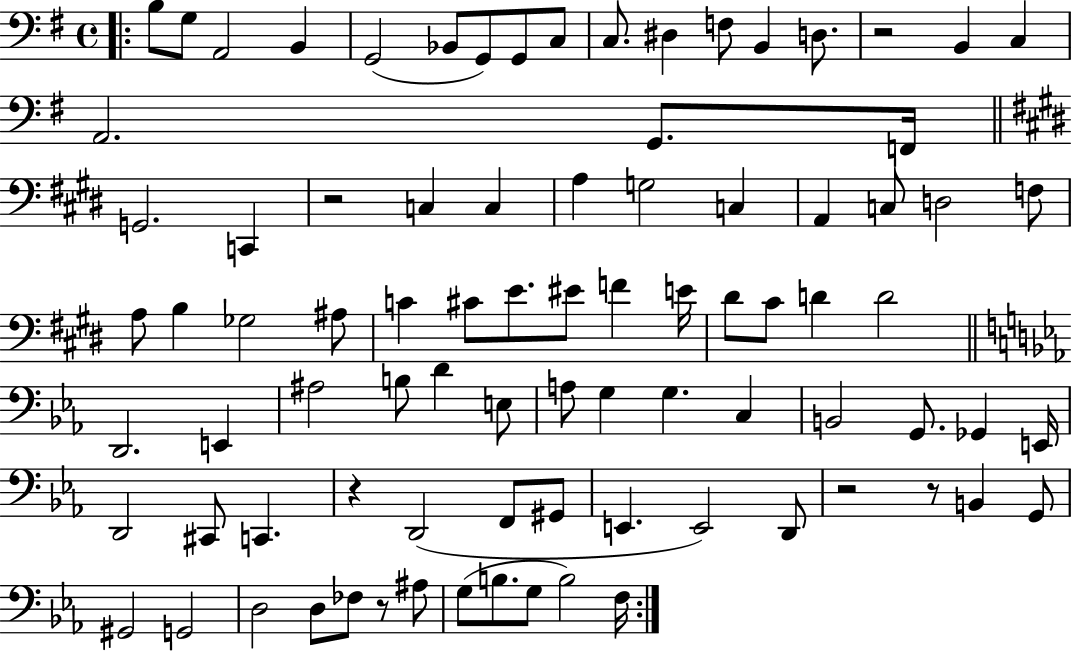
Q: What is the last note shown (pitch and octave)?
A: F3